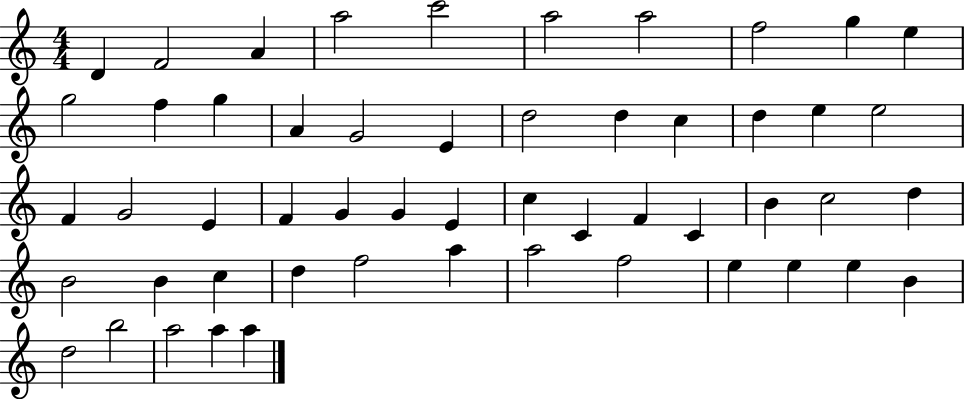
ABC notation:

X:1
T:
M:4/4
L:1/8
K:C
D2 F4 A2 | a4 c'4 | a4 a4 | f4 g2 e2 |
g4 f2 g2 | A2 G4 E2 | d4 d2 c2 | d2 e2 e4 |
F2 G4 E2 | F2 G2 G2 E2 | c2 C2 F2 C2 | B2 c4 d2 |
B4 B2 c2 | d2 f4 a2 | a4 f4 | e2 e2 e2 B2 |
d4 b4 | a4 a2 a2 |]